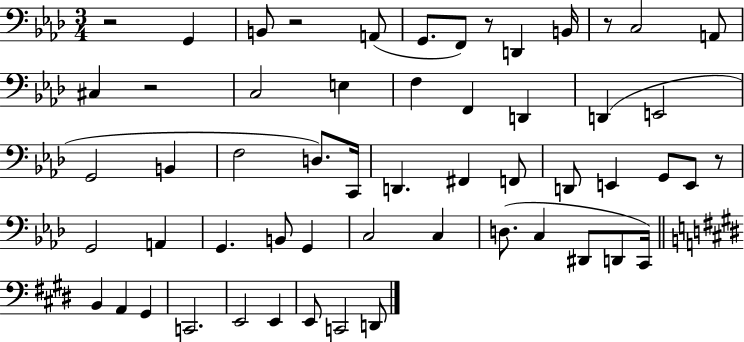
{
  \clef bass
  \numericTimeSignature
  \time 3/4
  \key aes \major
  r2 g,4 | b,8 r2 a,8( | g,8. f,8) r8 d,4 b,16 | r8 c2 a,8 | \break cis4 r2 | c2 e4 | f4 f,4 d,4 | d,4( e,2 | \break g,2 b,4 | f2 d8.) c,16 | d,4. fis,4 f,8 | d,8 e,4 g,8 e,8 r8 | \break g,2 a,4 | g,4. b,8 g,4 | c2 c4 | d8.( c4 dis,8 d,8 c,16) | \break \bar "||" \break \key e \major b,4 a,4 gis,4 | c,2. | e,2 e,4 | e,8 c,2 d,8 | \break \bar "|."
}